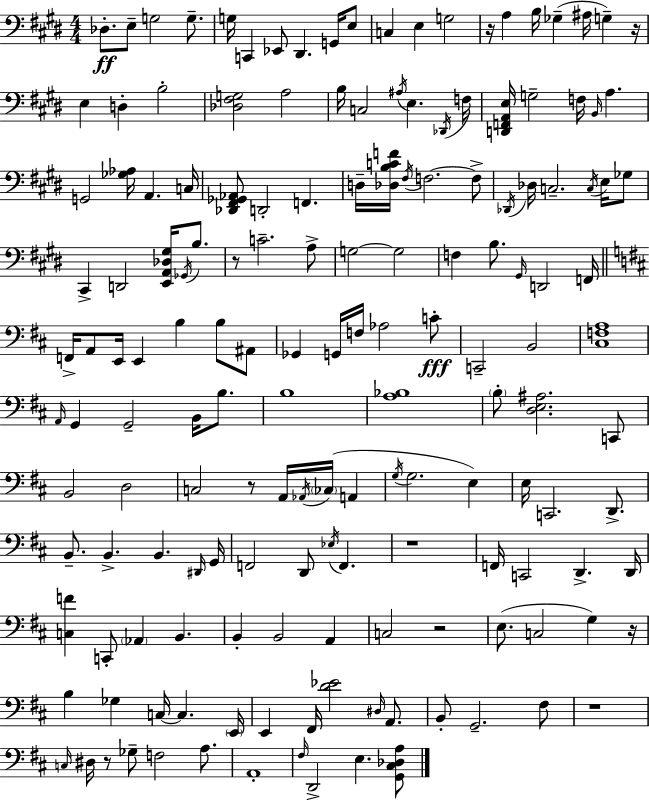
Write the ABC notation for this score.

X:1
T:
M:4/4
L:1/8
K:E clef=bass
!ff!._D,3/2 !tenuto!E, =G,4 !tenuto!=G,3/2 | =G,/2 =C,,2 _E,, D,,3 =G,,/2 =E, | =C,2 E,2 =G,4 | z/2 A,2 B,/2 (!tenuto!_G,2 ^A,/2 !tenuto!=G,2) z/2 |
E,2 .=D,2 .B,4 | [_D,F,=G,]4 A,4 | B,/2 =C,4 {/^A,/2} E,3 {/_D,,/2} =F,/2 | [=D,,=F,,A,,E,]/2 !tenuto!=G,4 =F,/2 {B,,/2} A,3 |
=G,,4 [_G,_A,]/2 =A,,3 =C,/2 | [_D,,F,,_G,,_A,,] .=D,,4 =F,,3 | !tenuto!=D,/2 [_D,B,=C=F]/2 {/^F,/2} =F,6- !accent!=F, | {/_D,,/2} _D,/2 !tenuto!=C,6 {/=C,/2} E,/2 _G, |
!accent!C,,2 =D,,4 [E,,A,,_D,G,]/2 {/_G,,/2} B,3/2 | z !tenuto!=C6 !accent!A, | =G,4- =G,4 | =F,2 B,3/2 {G,,/2} =D,,4 =F,,/2 ||
K:Bm clef=bass
!accent!=F,,/2 A,, E,,/2 E,,2 B,2 B, ^A,, | _G,,2 =G,,/2 =F,/2 _A,4 !fff!.=C | !tenuto!=C,,4 B,,4 | [C,=F,A,]8 |
{A,,/2} G,,2 !tenuto!G,,4 B,,/2 B,3/2 | B,8 | [A,_B,]8 | .B, [D,E,^A,]6 =C,, |
B,,4 D,4 | =C,4 z A,,/2 {/_A,,/2} (_C,/2 =A,,2 | {/G,/2} G,6 E,2) | E,/2 =C,,6 !accent!D,,3/2 |
!tenuto!B,,3/2 !accent!B,,3 B,,3 {^D,,/2} G,,/2 | =F,,4 D,, {/_E,/2} =F,,3 | z8 | =F,,/2 =C,,4 !accent!D,,3 D,,/2 |
[=C,=F]2 .=C,, _A,,2 B,,3 | .B,,2 B,,4 A,,2 | =C,4 z4 | (E,3/2 =C,4 G,2) z/2 |
B,2 _G,2 =C,/2- =C,3 E,,/2 | E,,2 F,,/2 [D_E]4 {^D,/2} A,,3/2 | .B,, !tenuto!G,,6 F, | z8 |
{=C,/2} ^D,/2 z !tenuto!_G, =F,4 A,3/2 | .A,,8 | {F,/2} !accent!D,,4 E,3 [G,,C,_D,A,] |]